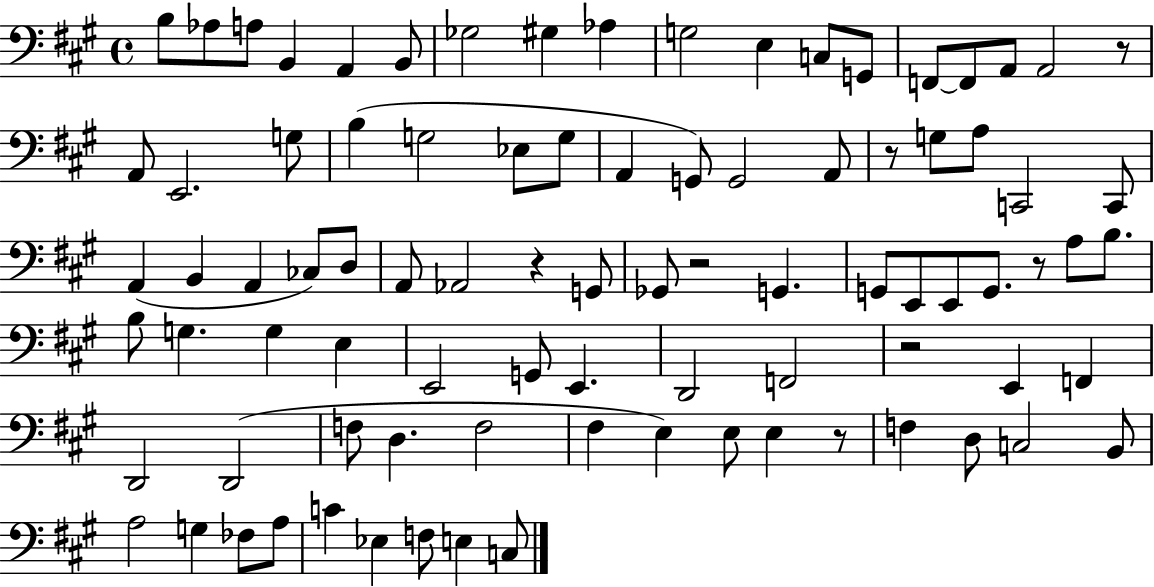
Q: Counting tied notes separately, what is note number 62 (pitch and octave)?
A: F3